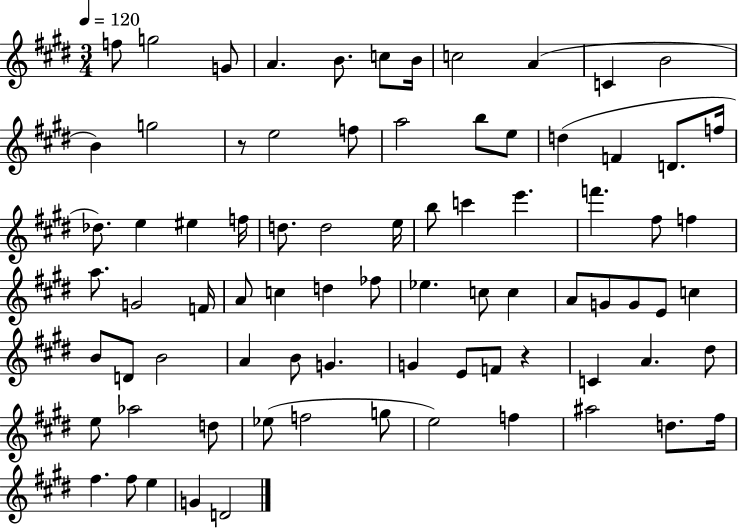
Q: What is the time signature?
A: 3/4